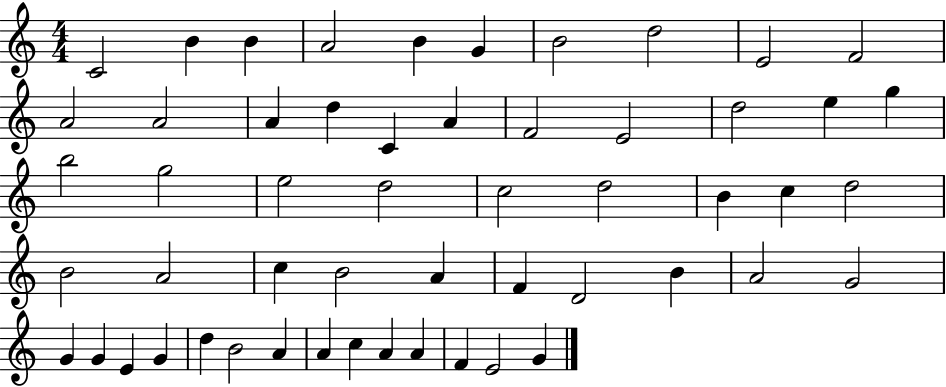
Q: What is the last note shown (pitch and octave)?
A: G4